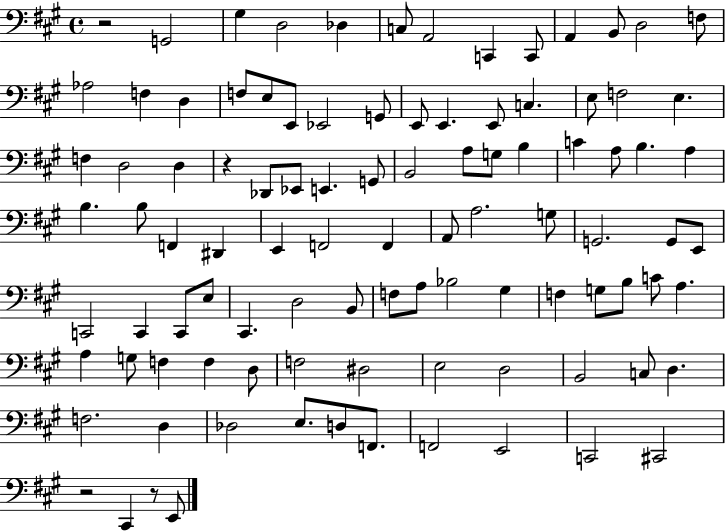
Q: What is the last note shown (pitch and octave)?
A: E2